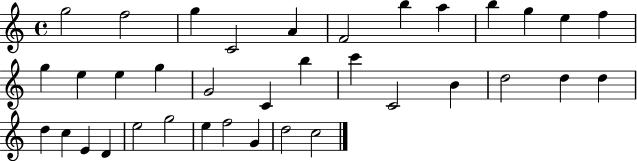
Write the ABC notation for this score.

X:1
T:
M:C
L:1/8
K:C
g4 f4 | g2 C4 A2 | F4 b2 a2 | b2 g2 e2 f2 |
g2 e2 e2 g2 | G4 C2 b2 | c'2 C4 B2 | d4 d2 d2 |
d2 c2 E2 D2 | e4 g4 | e2 f4 G2 | d4 c4 |]